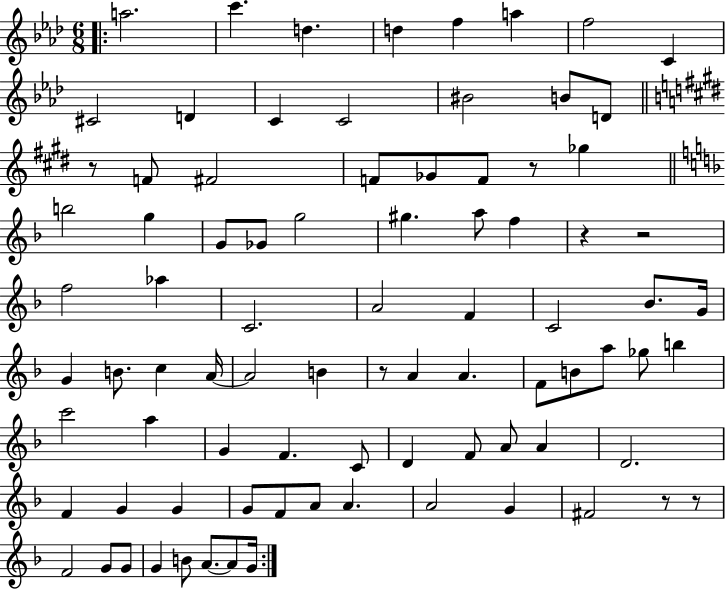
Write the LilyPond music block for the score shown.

{
  \clef treble
  \numericTimeSignature
  \time 6/8
  \key aes \major
  \repeat volta 2 { \bar ".|:" a''2. | c'''4. d''4. | d''4 f''4 a''4 | f''2 c'4 | \break cis'2 d'4 | c'4 c'2 | bis'2 b'8 d'8 | \bar "||" \break \key e \major r8 f'8 fis'2 | f'8 ges'8 f'8 r8 ges''4 | \bar "||" \break \key d \minor b''2 g''4 | g'8 ges'8 g''2 | gis''4. a''8 f''4 | r4 r2 | \break f''2 aes''4 | c'2. | a'2 f'4 | c'2 bes'8. g'16 | \break g'4 b'8. c''4 a'16~ | a'2 b'4 | r8 a'4 a'4. | f'8 b'8 a''8 ges''8 b''4 | \break c'''2 a''4 | g'4 f'4. c'8 | d'4 f'8 a'8 a'4 | d'2. | \break f'4 g'4 g'4 | g'8 f'8 a'8 a'4. | a'2 g'4 | fis'2 r8 r8 | \break f'2 g'8 g'8 | g'4 b'8 a'8.~ a'8 g'16 | }
}